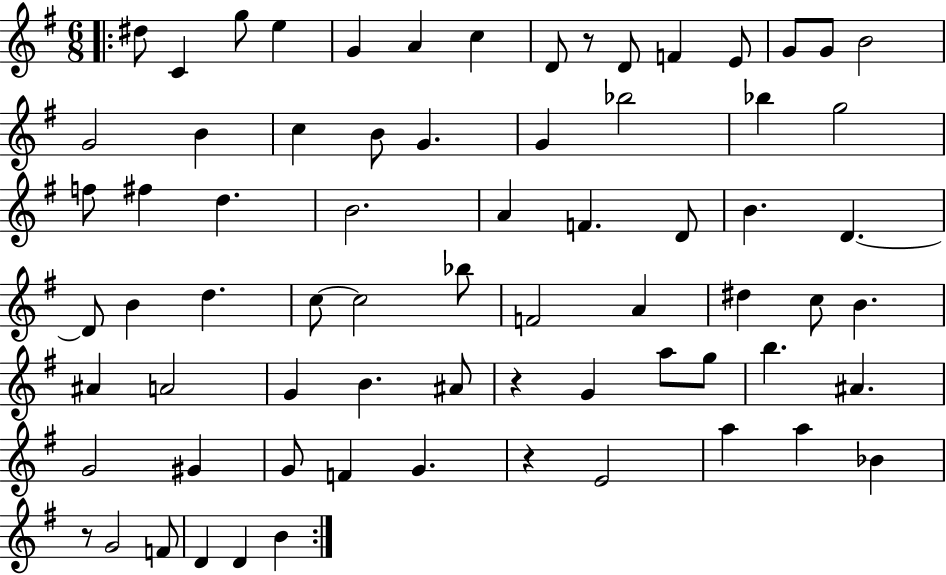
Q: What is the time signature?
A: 6/8